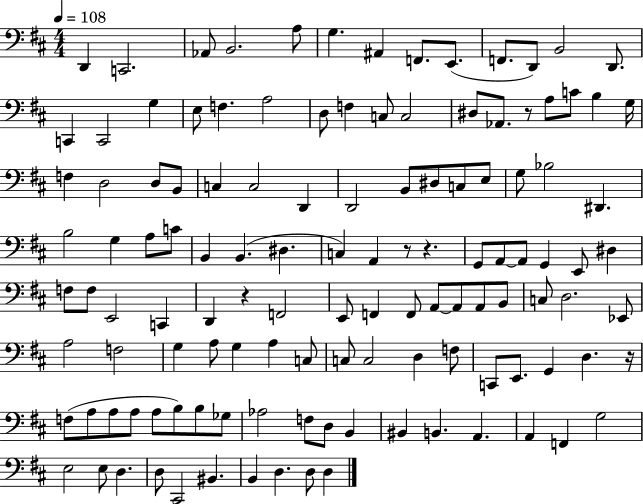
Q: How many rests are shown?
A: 5